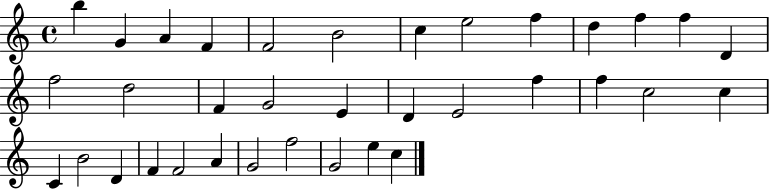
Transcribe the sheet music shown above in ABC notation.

X:1
T:
M:C
L:1/8
K:C
b2 G2 A2 F2 | F4 B4 | c2 e4 f2 | d2 f2 f2 D2 |
f4 d4 | F2 G4 E2 | D2 E4 f2 | f2 c4 c2 |
C2 B4 D2 | F2 F4 A2 | G4 f4 | G4 e2 c2 |]